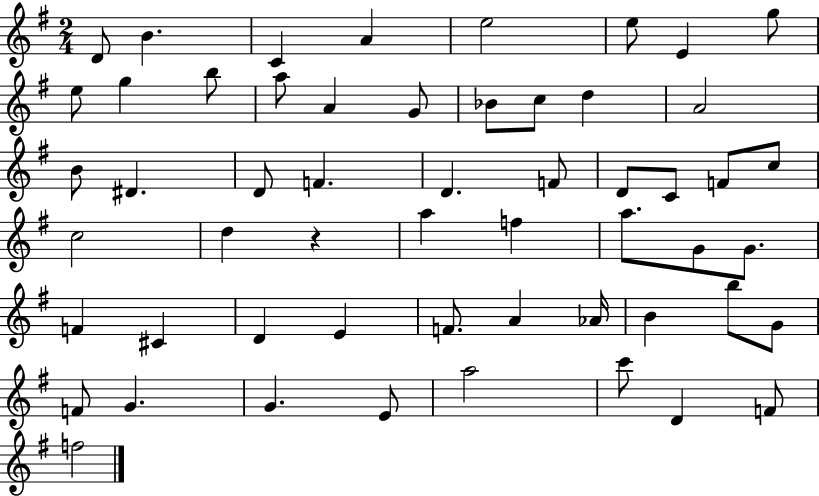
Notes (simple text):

D4/e B4/q. C4/q A4/q E5/h E5/e E4/q G5/e E5/e G5/q B5/e A5/e A4/q G4/e Bb4/e C5/e D5/q A4/h B4/e D#4/q. D4/e F4/q. D4/q. F4/e D4/e C4/e F4/e C5/e C5/h D5/q R/q A5/q F5/q A5/e. G4/e G4/e. F4/q C#4/q D4/q E4/q F4/e. A4/q Ab4/s B4/q B5/e G4/e F4/e G4/q. G4/q. E4/e A5/h C6/e D4/q F4/e F5/h